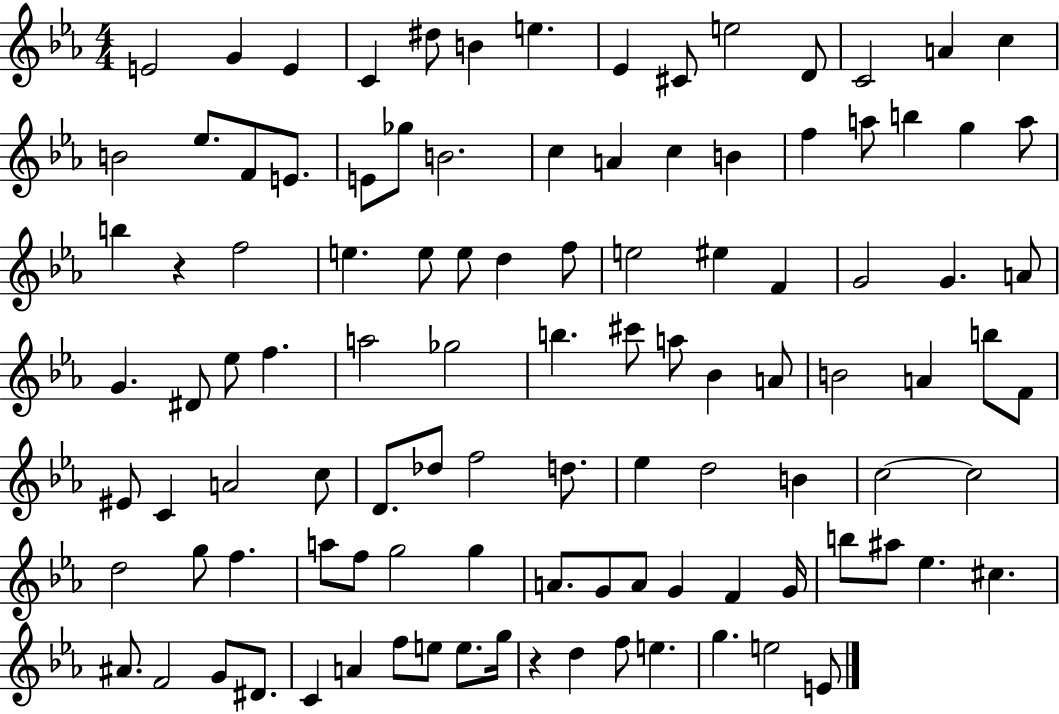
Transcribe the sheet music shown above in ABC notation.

X:1
T:
M:4/4
L:1/8
K:Eb
=E4 G2 =E2 | C2 ^d =B2 =e3 | E2 ^C =e4 D | C4 =A2 c2 |
=B4 e3/2 F =E3/2 | =E _g =B6 | c2 =A2 c2 =B2 | f2 =a =b2 g2 =a |
=b2 z2 f4 | =e3 =e =e d2 f | =e4 ^e2 F2 | G4 G3 =A |
G3 ^D e f3 | =a4 _g4 | =b3 ^c' =a _B2 =A | =B4 =A2 =b F |
^E C2 =A4 c | D3/2 _d f4 =d3/2 | e2 d4 =B2 | c4- c4 |
d4 g f3 | =a f g4 g2 | =A3/2 G =A G2 F2 G/2 | =b ^a e3 ^c3 |
^A3/2 F4 G ^D3/2 | C2 =A2 f =e =e3/2 g/2 | z2 d2 f =e3 | g3 =e4 =E |]